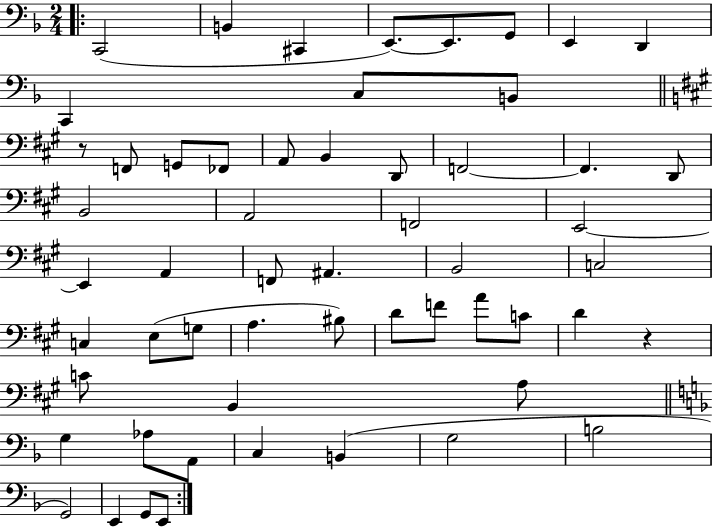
X:1
T:
M:2/4
L:1/8
K:F clef=bass
|: (C,,4 | =B,,2 ^C,,2 | E,,3/2-) E,,3/2 G,, | E,,2 D,,2 |
C,,2 C, =B,, ||
K:A clef=bass
z =F,, =G,, _F,, | A,, B,,2 D,, | =F,,4- | =F,,3 D,, |
B,,4 | A,,4 | =F,,4 | E,,4- |
E,,2 A,,2 | =F,, ^A,,3 | B,,4 | =C,4 |
=C,2 (E, =G, | A,3 ^B,) | D =F A =C | D2 z2 |
=C B,,2 A, ||
K:F clef=bass
G,2 _A, =A,, | C,2 (=B,,2 | G,4 | =B,4 |
G,,4) | E,,2 G,, E,, :|